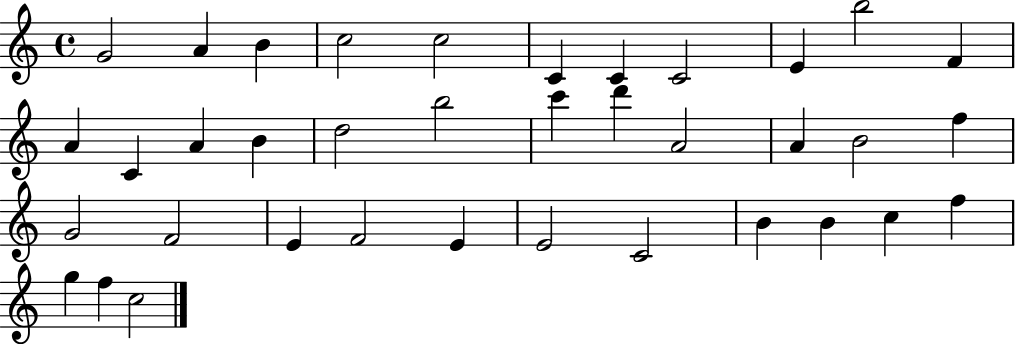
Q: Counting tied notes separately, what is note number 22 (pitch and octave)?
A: B4